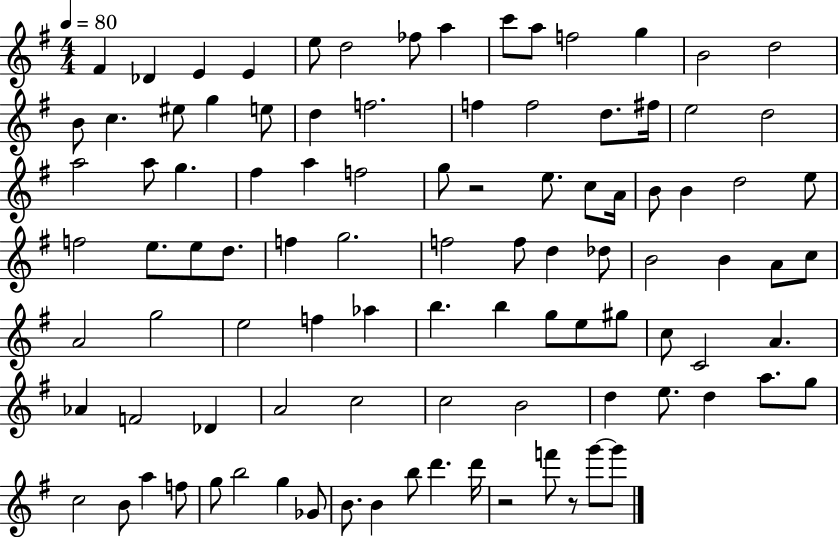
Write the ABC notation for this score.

X:1
T:
M:4/4
L:1/8
Q:1/4=80
K:G
F2 _D2 E2 E2 | e d4 _f a2 | c' a =f4 g2 | B4 d4 |
B c3 ^e g2 =e | d2 =f6 | =f2 =f4 d3/2 ^f/2 | e4 d4 |
a4 a g3 | f2 a2 =f4 | g z4 e3/2 c A/2 | B B2 d4 e |
=f4 e3/2 e d3/2 | =f2 g6 | =f4 =f d2 _d | B4 B2 A c |
A4 g4 | e4 =f2 _a2 | b3 b2 g e ^g | c C4 A3 |
_A2 =F4 _D2 | A4 c4 | c4 B4 | d2 e3/2 d2 a3/2 g |
c4 B a2 =f | g b4 g2 _G | B3/2 B2 b d'3 d'/2 | z4 =f' z g'- g' |]